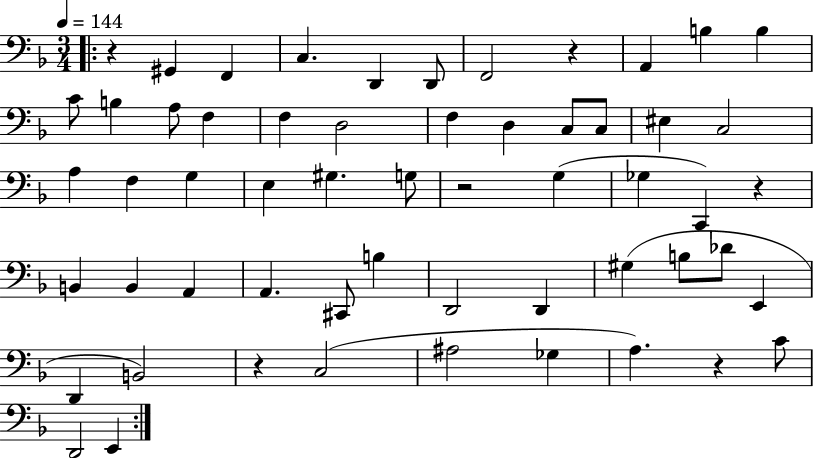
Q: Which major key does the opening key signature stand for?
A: F major